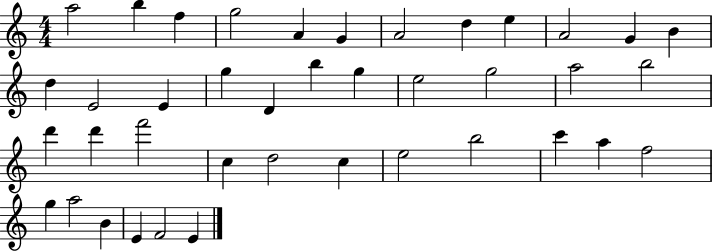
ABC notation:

X:1
T:
M:4/4
L:1/8
K:C
a4 b2 f2 | g4 A2 G2 | A4 d2 e2 | A4 G2 B2 |
d2 E4 E2 | g2 D2 b2 g2 | e4 g4 | a4 b4 |
d'2 d'2 f'4 | c2 d4 c2 | e4 b4 | c'2 a2 f4 |
g2 a4 B2 | E2 F4 E2 |]